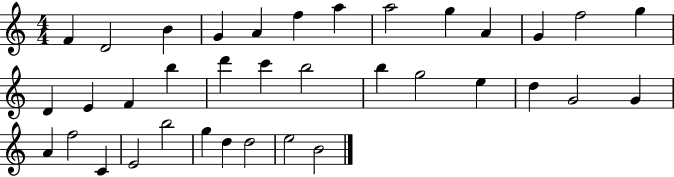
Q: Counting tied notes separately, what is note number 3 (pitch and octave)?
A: B4